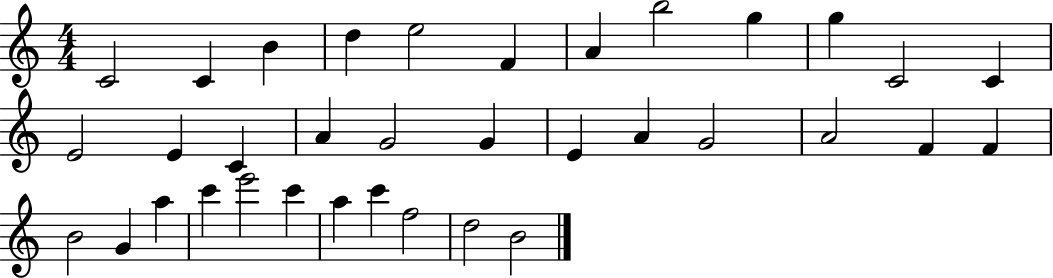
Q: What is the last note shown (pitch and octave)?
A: B4